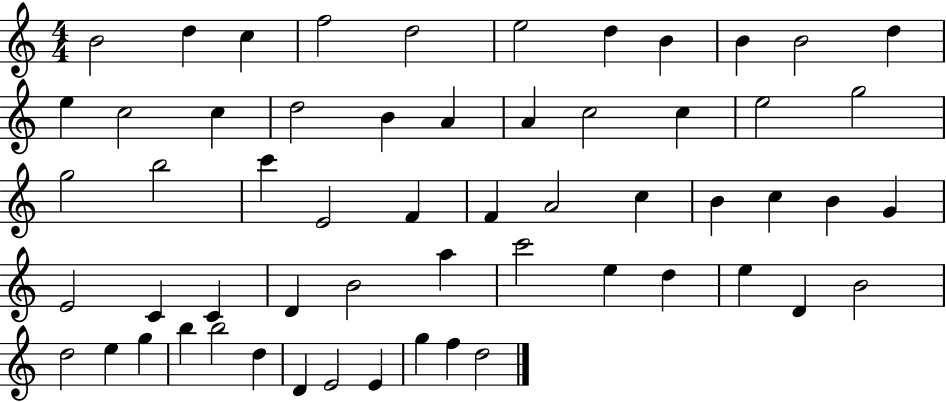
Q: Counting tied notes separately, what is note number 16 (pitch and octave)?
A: B4